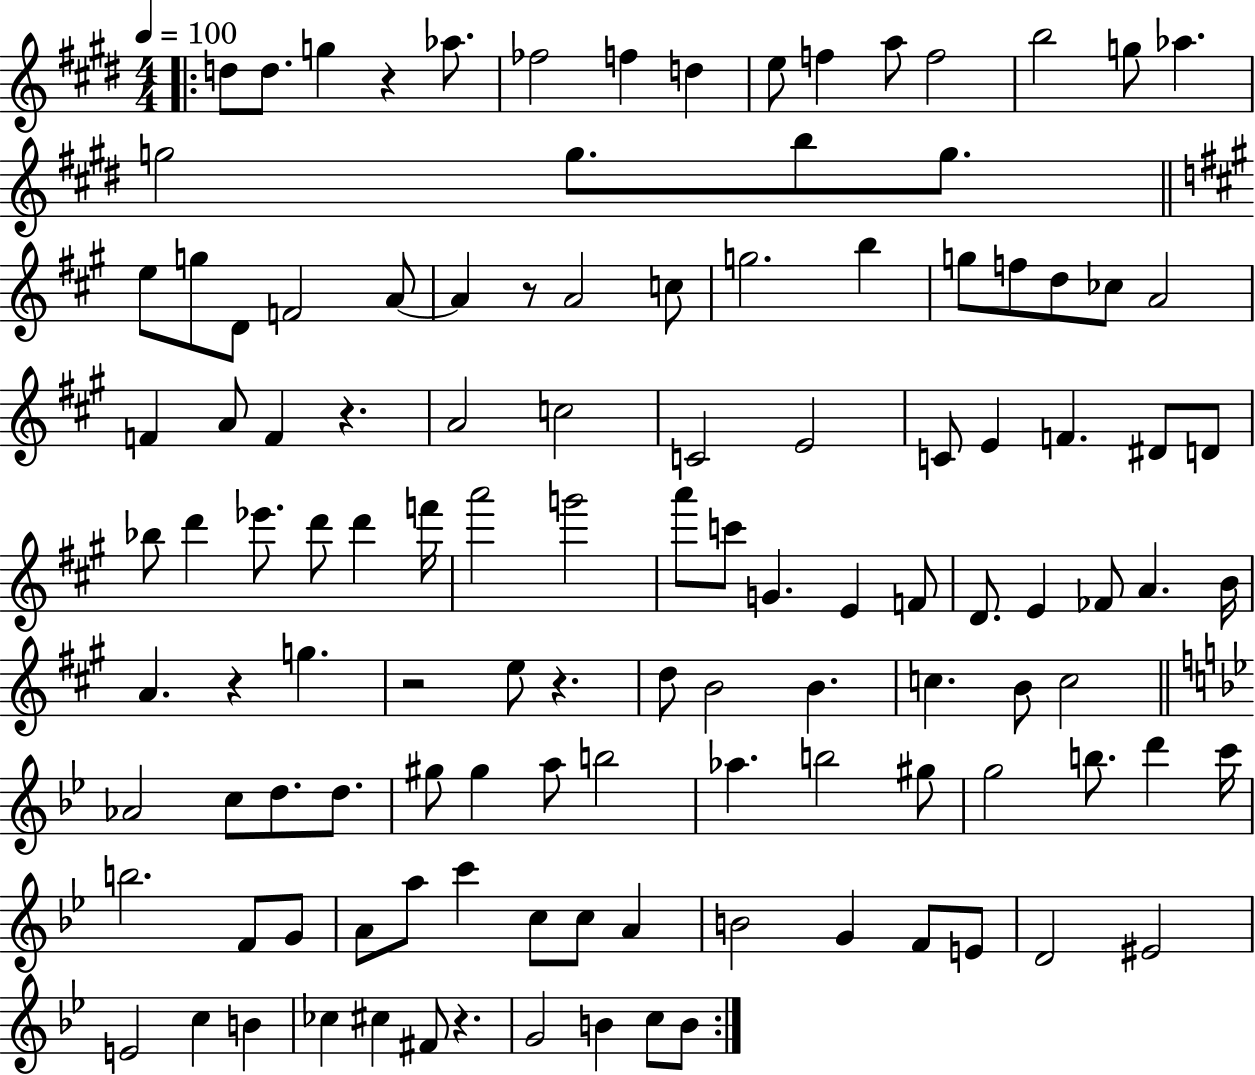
{
  \clef treble
  \numericTimeSignature
  \time 4/4
  \key e \major
  \tempo 4 = 100
  \repeat volta 2 { \bar ".|:" d''8 d''8. g''4 r4 aes''8. | fes''2 f''4 d''4 | e''8 f''4 a''8 f''2 | b''2 g''8 aes''4. | \break g''2 g''8. b''8 g''8. | \bar "||" \break \key a \major e''8 g''8 d'8 f'2 a'8~ | a'4 r8 a'2 c''8 | g''2. b''4 | g''8 f''8 d''8 ces''8 a'2 | \break f'4 a'8 f'4 r4. | a'2 c''2 | c'2 e'2 | c'8 e'4 f'4. dis'8 d'8 | \break bes''8 d'''4 ees'''8. d'''8 d'''4 f'''16 | a'''2 g'''2 | a'''8 c'''8 g'4. e'4 f'8 | d'8. e'4 fes'8 a'4. b'16 | \break a'4. r4 g''4. | r2 e''8 r4. | d''8 b'2 b'4. | c''4. b'8 c''2 | \break \bar "||" \break \key bes \major aes'2 c''8 d''8. d''8. | gis''8 gis''4 a''8 b''2 | aes''4. b''2 gis''8 | g''2 b''8. d'''4 c'''16 | \break b''2. f'8 g'8 | a'8 a''8 c'''4 c''8 c''8 a'4 | b'2 g'4 f'8 e'8 | d'2 eis'2 | \break e'2 c''4 b'4 | ces''4 cis''4 fis'8 r4. | g'2 b'4 c''8 b'8 | }
}